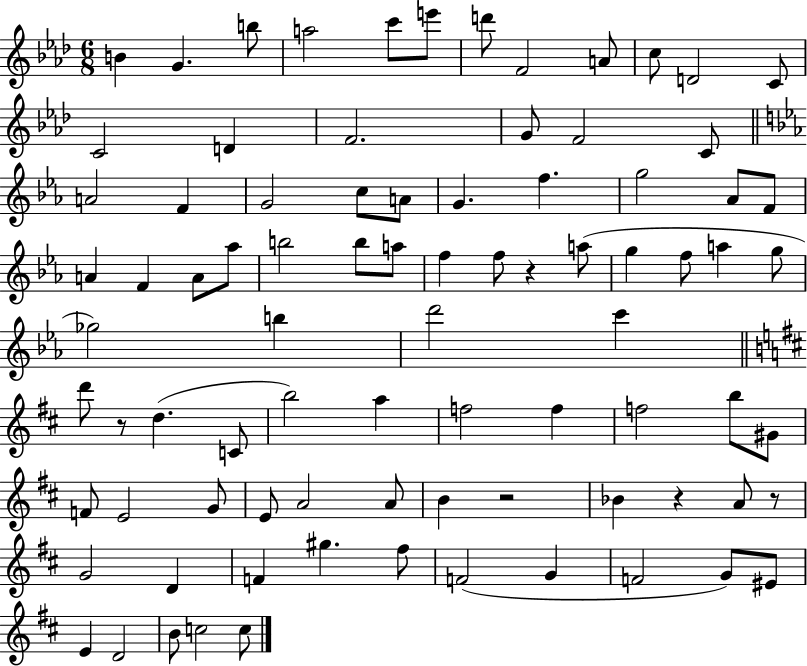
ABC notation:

X:1
T:
M:6/8
L:1/8
K:Ab
=B2 G3 =b | =a4 c' =e' | =d' F4 =A | c =D4 C |
C4 =D2 | F6 | G F4 C ||
K:Cm
=A4 F2 | G4 c =A | G3 f3 | g4 A F |
=A2 F2 =A _a | =b4 =b =a | f2 f z2 (=a | g2 f =a2 g |
_g4) =b2 | d'4 c'2 ||
K:D
d' z (d3 =C | b4) a2 | =f4 =f2 | =f4 b ^G |
=F E4 G | E A4 A | B2 z4 | _B2 z2 A z |
G4 D2 | =F2 ^g3 ^f | (=F4 G2 | =F4 G) ^E |
E2 D4 | B =c4 =c |]